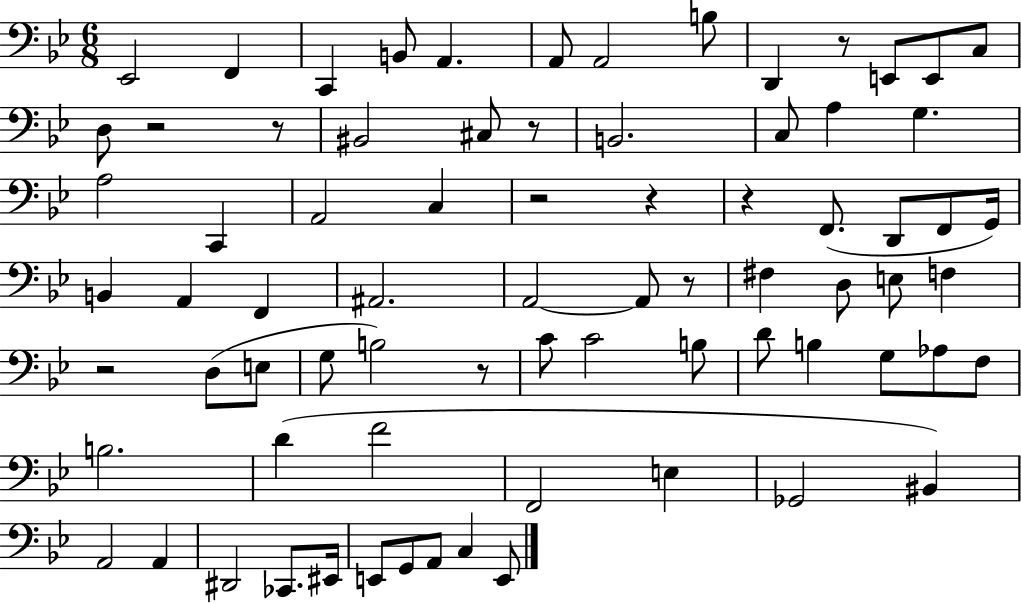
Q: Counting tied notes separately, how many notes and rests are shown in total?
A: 76